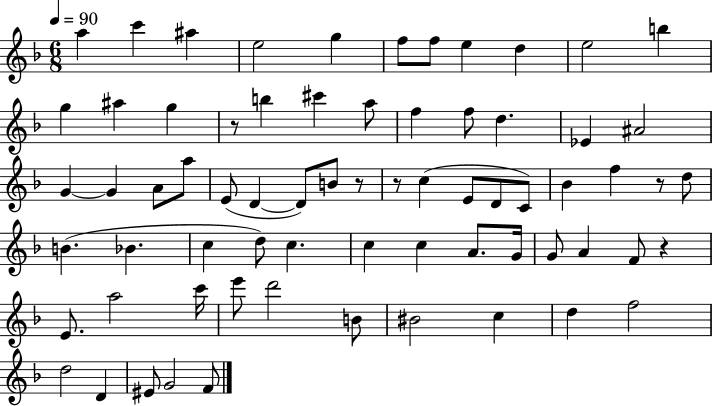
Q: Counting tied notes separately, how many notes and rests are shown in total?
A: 69